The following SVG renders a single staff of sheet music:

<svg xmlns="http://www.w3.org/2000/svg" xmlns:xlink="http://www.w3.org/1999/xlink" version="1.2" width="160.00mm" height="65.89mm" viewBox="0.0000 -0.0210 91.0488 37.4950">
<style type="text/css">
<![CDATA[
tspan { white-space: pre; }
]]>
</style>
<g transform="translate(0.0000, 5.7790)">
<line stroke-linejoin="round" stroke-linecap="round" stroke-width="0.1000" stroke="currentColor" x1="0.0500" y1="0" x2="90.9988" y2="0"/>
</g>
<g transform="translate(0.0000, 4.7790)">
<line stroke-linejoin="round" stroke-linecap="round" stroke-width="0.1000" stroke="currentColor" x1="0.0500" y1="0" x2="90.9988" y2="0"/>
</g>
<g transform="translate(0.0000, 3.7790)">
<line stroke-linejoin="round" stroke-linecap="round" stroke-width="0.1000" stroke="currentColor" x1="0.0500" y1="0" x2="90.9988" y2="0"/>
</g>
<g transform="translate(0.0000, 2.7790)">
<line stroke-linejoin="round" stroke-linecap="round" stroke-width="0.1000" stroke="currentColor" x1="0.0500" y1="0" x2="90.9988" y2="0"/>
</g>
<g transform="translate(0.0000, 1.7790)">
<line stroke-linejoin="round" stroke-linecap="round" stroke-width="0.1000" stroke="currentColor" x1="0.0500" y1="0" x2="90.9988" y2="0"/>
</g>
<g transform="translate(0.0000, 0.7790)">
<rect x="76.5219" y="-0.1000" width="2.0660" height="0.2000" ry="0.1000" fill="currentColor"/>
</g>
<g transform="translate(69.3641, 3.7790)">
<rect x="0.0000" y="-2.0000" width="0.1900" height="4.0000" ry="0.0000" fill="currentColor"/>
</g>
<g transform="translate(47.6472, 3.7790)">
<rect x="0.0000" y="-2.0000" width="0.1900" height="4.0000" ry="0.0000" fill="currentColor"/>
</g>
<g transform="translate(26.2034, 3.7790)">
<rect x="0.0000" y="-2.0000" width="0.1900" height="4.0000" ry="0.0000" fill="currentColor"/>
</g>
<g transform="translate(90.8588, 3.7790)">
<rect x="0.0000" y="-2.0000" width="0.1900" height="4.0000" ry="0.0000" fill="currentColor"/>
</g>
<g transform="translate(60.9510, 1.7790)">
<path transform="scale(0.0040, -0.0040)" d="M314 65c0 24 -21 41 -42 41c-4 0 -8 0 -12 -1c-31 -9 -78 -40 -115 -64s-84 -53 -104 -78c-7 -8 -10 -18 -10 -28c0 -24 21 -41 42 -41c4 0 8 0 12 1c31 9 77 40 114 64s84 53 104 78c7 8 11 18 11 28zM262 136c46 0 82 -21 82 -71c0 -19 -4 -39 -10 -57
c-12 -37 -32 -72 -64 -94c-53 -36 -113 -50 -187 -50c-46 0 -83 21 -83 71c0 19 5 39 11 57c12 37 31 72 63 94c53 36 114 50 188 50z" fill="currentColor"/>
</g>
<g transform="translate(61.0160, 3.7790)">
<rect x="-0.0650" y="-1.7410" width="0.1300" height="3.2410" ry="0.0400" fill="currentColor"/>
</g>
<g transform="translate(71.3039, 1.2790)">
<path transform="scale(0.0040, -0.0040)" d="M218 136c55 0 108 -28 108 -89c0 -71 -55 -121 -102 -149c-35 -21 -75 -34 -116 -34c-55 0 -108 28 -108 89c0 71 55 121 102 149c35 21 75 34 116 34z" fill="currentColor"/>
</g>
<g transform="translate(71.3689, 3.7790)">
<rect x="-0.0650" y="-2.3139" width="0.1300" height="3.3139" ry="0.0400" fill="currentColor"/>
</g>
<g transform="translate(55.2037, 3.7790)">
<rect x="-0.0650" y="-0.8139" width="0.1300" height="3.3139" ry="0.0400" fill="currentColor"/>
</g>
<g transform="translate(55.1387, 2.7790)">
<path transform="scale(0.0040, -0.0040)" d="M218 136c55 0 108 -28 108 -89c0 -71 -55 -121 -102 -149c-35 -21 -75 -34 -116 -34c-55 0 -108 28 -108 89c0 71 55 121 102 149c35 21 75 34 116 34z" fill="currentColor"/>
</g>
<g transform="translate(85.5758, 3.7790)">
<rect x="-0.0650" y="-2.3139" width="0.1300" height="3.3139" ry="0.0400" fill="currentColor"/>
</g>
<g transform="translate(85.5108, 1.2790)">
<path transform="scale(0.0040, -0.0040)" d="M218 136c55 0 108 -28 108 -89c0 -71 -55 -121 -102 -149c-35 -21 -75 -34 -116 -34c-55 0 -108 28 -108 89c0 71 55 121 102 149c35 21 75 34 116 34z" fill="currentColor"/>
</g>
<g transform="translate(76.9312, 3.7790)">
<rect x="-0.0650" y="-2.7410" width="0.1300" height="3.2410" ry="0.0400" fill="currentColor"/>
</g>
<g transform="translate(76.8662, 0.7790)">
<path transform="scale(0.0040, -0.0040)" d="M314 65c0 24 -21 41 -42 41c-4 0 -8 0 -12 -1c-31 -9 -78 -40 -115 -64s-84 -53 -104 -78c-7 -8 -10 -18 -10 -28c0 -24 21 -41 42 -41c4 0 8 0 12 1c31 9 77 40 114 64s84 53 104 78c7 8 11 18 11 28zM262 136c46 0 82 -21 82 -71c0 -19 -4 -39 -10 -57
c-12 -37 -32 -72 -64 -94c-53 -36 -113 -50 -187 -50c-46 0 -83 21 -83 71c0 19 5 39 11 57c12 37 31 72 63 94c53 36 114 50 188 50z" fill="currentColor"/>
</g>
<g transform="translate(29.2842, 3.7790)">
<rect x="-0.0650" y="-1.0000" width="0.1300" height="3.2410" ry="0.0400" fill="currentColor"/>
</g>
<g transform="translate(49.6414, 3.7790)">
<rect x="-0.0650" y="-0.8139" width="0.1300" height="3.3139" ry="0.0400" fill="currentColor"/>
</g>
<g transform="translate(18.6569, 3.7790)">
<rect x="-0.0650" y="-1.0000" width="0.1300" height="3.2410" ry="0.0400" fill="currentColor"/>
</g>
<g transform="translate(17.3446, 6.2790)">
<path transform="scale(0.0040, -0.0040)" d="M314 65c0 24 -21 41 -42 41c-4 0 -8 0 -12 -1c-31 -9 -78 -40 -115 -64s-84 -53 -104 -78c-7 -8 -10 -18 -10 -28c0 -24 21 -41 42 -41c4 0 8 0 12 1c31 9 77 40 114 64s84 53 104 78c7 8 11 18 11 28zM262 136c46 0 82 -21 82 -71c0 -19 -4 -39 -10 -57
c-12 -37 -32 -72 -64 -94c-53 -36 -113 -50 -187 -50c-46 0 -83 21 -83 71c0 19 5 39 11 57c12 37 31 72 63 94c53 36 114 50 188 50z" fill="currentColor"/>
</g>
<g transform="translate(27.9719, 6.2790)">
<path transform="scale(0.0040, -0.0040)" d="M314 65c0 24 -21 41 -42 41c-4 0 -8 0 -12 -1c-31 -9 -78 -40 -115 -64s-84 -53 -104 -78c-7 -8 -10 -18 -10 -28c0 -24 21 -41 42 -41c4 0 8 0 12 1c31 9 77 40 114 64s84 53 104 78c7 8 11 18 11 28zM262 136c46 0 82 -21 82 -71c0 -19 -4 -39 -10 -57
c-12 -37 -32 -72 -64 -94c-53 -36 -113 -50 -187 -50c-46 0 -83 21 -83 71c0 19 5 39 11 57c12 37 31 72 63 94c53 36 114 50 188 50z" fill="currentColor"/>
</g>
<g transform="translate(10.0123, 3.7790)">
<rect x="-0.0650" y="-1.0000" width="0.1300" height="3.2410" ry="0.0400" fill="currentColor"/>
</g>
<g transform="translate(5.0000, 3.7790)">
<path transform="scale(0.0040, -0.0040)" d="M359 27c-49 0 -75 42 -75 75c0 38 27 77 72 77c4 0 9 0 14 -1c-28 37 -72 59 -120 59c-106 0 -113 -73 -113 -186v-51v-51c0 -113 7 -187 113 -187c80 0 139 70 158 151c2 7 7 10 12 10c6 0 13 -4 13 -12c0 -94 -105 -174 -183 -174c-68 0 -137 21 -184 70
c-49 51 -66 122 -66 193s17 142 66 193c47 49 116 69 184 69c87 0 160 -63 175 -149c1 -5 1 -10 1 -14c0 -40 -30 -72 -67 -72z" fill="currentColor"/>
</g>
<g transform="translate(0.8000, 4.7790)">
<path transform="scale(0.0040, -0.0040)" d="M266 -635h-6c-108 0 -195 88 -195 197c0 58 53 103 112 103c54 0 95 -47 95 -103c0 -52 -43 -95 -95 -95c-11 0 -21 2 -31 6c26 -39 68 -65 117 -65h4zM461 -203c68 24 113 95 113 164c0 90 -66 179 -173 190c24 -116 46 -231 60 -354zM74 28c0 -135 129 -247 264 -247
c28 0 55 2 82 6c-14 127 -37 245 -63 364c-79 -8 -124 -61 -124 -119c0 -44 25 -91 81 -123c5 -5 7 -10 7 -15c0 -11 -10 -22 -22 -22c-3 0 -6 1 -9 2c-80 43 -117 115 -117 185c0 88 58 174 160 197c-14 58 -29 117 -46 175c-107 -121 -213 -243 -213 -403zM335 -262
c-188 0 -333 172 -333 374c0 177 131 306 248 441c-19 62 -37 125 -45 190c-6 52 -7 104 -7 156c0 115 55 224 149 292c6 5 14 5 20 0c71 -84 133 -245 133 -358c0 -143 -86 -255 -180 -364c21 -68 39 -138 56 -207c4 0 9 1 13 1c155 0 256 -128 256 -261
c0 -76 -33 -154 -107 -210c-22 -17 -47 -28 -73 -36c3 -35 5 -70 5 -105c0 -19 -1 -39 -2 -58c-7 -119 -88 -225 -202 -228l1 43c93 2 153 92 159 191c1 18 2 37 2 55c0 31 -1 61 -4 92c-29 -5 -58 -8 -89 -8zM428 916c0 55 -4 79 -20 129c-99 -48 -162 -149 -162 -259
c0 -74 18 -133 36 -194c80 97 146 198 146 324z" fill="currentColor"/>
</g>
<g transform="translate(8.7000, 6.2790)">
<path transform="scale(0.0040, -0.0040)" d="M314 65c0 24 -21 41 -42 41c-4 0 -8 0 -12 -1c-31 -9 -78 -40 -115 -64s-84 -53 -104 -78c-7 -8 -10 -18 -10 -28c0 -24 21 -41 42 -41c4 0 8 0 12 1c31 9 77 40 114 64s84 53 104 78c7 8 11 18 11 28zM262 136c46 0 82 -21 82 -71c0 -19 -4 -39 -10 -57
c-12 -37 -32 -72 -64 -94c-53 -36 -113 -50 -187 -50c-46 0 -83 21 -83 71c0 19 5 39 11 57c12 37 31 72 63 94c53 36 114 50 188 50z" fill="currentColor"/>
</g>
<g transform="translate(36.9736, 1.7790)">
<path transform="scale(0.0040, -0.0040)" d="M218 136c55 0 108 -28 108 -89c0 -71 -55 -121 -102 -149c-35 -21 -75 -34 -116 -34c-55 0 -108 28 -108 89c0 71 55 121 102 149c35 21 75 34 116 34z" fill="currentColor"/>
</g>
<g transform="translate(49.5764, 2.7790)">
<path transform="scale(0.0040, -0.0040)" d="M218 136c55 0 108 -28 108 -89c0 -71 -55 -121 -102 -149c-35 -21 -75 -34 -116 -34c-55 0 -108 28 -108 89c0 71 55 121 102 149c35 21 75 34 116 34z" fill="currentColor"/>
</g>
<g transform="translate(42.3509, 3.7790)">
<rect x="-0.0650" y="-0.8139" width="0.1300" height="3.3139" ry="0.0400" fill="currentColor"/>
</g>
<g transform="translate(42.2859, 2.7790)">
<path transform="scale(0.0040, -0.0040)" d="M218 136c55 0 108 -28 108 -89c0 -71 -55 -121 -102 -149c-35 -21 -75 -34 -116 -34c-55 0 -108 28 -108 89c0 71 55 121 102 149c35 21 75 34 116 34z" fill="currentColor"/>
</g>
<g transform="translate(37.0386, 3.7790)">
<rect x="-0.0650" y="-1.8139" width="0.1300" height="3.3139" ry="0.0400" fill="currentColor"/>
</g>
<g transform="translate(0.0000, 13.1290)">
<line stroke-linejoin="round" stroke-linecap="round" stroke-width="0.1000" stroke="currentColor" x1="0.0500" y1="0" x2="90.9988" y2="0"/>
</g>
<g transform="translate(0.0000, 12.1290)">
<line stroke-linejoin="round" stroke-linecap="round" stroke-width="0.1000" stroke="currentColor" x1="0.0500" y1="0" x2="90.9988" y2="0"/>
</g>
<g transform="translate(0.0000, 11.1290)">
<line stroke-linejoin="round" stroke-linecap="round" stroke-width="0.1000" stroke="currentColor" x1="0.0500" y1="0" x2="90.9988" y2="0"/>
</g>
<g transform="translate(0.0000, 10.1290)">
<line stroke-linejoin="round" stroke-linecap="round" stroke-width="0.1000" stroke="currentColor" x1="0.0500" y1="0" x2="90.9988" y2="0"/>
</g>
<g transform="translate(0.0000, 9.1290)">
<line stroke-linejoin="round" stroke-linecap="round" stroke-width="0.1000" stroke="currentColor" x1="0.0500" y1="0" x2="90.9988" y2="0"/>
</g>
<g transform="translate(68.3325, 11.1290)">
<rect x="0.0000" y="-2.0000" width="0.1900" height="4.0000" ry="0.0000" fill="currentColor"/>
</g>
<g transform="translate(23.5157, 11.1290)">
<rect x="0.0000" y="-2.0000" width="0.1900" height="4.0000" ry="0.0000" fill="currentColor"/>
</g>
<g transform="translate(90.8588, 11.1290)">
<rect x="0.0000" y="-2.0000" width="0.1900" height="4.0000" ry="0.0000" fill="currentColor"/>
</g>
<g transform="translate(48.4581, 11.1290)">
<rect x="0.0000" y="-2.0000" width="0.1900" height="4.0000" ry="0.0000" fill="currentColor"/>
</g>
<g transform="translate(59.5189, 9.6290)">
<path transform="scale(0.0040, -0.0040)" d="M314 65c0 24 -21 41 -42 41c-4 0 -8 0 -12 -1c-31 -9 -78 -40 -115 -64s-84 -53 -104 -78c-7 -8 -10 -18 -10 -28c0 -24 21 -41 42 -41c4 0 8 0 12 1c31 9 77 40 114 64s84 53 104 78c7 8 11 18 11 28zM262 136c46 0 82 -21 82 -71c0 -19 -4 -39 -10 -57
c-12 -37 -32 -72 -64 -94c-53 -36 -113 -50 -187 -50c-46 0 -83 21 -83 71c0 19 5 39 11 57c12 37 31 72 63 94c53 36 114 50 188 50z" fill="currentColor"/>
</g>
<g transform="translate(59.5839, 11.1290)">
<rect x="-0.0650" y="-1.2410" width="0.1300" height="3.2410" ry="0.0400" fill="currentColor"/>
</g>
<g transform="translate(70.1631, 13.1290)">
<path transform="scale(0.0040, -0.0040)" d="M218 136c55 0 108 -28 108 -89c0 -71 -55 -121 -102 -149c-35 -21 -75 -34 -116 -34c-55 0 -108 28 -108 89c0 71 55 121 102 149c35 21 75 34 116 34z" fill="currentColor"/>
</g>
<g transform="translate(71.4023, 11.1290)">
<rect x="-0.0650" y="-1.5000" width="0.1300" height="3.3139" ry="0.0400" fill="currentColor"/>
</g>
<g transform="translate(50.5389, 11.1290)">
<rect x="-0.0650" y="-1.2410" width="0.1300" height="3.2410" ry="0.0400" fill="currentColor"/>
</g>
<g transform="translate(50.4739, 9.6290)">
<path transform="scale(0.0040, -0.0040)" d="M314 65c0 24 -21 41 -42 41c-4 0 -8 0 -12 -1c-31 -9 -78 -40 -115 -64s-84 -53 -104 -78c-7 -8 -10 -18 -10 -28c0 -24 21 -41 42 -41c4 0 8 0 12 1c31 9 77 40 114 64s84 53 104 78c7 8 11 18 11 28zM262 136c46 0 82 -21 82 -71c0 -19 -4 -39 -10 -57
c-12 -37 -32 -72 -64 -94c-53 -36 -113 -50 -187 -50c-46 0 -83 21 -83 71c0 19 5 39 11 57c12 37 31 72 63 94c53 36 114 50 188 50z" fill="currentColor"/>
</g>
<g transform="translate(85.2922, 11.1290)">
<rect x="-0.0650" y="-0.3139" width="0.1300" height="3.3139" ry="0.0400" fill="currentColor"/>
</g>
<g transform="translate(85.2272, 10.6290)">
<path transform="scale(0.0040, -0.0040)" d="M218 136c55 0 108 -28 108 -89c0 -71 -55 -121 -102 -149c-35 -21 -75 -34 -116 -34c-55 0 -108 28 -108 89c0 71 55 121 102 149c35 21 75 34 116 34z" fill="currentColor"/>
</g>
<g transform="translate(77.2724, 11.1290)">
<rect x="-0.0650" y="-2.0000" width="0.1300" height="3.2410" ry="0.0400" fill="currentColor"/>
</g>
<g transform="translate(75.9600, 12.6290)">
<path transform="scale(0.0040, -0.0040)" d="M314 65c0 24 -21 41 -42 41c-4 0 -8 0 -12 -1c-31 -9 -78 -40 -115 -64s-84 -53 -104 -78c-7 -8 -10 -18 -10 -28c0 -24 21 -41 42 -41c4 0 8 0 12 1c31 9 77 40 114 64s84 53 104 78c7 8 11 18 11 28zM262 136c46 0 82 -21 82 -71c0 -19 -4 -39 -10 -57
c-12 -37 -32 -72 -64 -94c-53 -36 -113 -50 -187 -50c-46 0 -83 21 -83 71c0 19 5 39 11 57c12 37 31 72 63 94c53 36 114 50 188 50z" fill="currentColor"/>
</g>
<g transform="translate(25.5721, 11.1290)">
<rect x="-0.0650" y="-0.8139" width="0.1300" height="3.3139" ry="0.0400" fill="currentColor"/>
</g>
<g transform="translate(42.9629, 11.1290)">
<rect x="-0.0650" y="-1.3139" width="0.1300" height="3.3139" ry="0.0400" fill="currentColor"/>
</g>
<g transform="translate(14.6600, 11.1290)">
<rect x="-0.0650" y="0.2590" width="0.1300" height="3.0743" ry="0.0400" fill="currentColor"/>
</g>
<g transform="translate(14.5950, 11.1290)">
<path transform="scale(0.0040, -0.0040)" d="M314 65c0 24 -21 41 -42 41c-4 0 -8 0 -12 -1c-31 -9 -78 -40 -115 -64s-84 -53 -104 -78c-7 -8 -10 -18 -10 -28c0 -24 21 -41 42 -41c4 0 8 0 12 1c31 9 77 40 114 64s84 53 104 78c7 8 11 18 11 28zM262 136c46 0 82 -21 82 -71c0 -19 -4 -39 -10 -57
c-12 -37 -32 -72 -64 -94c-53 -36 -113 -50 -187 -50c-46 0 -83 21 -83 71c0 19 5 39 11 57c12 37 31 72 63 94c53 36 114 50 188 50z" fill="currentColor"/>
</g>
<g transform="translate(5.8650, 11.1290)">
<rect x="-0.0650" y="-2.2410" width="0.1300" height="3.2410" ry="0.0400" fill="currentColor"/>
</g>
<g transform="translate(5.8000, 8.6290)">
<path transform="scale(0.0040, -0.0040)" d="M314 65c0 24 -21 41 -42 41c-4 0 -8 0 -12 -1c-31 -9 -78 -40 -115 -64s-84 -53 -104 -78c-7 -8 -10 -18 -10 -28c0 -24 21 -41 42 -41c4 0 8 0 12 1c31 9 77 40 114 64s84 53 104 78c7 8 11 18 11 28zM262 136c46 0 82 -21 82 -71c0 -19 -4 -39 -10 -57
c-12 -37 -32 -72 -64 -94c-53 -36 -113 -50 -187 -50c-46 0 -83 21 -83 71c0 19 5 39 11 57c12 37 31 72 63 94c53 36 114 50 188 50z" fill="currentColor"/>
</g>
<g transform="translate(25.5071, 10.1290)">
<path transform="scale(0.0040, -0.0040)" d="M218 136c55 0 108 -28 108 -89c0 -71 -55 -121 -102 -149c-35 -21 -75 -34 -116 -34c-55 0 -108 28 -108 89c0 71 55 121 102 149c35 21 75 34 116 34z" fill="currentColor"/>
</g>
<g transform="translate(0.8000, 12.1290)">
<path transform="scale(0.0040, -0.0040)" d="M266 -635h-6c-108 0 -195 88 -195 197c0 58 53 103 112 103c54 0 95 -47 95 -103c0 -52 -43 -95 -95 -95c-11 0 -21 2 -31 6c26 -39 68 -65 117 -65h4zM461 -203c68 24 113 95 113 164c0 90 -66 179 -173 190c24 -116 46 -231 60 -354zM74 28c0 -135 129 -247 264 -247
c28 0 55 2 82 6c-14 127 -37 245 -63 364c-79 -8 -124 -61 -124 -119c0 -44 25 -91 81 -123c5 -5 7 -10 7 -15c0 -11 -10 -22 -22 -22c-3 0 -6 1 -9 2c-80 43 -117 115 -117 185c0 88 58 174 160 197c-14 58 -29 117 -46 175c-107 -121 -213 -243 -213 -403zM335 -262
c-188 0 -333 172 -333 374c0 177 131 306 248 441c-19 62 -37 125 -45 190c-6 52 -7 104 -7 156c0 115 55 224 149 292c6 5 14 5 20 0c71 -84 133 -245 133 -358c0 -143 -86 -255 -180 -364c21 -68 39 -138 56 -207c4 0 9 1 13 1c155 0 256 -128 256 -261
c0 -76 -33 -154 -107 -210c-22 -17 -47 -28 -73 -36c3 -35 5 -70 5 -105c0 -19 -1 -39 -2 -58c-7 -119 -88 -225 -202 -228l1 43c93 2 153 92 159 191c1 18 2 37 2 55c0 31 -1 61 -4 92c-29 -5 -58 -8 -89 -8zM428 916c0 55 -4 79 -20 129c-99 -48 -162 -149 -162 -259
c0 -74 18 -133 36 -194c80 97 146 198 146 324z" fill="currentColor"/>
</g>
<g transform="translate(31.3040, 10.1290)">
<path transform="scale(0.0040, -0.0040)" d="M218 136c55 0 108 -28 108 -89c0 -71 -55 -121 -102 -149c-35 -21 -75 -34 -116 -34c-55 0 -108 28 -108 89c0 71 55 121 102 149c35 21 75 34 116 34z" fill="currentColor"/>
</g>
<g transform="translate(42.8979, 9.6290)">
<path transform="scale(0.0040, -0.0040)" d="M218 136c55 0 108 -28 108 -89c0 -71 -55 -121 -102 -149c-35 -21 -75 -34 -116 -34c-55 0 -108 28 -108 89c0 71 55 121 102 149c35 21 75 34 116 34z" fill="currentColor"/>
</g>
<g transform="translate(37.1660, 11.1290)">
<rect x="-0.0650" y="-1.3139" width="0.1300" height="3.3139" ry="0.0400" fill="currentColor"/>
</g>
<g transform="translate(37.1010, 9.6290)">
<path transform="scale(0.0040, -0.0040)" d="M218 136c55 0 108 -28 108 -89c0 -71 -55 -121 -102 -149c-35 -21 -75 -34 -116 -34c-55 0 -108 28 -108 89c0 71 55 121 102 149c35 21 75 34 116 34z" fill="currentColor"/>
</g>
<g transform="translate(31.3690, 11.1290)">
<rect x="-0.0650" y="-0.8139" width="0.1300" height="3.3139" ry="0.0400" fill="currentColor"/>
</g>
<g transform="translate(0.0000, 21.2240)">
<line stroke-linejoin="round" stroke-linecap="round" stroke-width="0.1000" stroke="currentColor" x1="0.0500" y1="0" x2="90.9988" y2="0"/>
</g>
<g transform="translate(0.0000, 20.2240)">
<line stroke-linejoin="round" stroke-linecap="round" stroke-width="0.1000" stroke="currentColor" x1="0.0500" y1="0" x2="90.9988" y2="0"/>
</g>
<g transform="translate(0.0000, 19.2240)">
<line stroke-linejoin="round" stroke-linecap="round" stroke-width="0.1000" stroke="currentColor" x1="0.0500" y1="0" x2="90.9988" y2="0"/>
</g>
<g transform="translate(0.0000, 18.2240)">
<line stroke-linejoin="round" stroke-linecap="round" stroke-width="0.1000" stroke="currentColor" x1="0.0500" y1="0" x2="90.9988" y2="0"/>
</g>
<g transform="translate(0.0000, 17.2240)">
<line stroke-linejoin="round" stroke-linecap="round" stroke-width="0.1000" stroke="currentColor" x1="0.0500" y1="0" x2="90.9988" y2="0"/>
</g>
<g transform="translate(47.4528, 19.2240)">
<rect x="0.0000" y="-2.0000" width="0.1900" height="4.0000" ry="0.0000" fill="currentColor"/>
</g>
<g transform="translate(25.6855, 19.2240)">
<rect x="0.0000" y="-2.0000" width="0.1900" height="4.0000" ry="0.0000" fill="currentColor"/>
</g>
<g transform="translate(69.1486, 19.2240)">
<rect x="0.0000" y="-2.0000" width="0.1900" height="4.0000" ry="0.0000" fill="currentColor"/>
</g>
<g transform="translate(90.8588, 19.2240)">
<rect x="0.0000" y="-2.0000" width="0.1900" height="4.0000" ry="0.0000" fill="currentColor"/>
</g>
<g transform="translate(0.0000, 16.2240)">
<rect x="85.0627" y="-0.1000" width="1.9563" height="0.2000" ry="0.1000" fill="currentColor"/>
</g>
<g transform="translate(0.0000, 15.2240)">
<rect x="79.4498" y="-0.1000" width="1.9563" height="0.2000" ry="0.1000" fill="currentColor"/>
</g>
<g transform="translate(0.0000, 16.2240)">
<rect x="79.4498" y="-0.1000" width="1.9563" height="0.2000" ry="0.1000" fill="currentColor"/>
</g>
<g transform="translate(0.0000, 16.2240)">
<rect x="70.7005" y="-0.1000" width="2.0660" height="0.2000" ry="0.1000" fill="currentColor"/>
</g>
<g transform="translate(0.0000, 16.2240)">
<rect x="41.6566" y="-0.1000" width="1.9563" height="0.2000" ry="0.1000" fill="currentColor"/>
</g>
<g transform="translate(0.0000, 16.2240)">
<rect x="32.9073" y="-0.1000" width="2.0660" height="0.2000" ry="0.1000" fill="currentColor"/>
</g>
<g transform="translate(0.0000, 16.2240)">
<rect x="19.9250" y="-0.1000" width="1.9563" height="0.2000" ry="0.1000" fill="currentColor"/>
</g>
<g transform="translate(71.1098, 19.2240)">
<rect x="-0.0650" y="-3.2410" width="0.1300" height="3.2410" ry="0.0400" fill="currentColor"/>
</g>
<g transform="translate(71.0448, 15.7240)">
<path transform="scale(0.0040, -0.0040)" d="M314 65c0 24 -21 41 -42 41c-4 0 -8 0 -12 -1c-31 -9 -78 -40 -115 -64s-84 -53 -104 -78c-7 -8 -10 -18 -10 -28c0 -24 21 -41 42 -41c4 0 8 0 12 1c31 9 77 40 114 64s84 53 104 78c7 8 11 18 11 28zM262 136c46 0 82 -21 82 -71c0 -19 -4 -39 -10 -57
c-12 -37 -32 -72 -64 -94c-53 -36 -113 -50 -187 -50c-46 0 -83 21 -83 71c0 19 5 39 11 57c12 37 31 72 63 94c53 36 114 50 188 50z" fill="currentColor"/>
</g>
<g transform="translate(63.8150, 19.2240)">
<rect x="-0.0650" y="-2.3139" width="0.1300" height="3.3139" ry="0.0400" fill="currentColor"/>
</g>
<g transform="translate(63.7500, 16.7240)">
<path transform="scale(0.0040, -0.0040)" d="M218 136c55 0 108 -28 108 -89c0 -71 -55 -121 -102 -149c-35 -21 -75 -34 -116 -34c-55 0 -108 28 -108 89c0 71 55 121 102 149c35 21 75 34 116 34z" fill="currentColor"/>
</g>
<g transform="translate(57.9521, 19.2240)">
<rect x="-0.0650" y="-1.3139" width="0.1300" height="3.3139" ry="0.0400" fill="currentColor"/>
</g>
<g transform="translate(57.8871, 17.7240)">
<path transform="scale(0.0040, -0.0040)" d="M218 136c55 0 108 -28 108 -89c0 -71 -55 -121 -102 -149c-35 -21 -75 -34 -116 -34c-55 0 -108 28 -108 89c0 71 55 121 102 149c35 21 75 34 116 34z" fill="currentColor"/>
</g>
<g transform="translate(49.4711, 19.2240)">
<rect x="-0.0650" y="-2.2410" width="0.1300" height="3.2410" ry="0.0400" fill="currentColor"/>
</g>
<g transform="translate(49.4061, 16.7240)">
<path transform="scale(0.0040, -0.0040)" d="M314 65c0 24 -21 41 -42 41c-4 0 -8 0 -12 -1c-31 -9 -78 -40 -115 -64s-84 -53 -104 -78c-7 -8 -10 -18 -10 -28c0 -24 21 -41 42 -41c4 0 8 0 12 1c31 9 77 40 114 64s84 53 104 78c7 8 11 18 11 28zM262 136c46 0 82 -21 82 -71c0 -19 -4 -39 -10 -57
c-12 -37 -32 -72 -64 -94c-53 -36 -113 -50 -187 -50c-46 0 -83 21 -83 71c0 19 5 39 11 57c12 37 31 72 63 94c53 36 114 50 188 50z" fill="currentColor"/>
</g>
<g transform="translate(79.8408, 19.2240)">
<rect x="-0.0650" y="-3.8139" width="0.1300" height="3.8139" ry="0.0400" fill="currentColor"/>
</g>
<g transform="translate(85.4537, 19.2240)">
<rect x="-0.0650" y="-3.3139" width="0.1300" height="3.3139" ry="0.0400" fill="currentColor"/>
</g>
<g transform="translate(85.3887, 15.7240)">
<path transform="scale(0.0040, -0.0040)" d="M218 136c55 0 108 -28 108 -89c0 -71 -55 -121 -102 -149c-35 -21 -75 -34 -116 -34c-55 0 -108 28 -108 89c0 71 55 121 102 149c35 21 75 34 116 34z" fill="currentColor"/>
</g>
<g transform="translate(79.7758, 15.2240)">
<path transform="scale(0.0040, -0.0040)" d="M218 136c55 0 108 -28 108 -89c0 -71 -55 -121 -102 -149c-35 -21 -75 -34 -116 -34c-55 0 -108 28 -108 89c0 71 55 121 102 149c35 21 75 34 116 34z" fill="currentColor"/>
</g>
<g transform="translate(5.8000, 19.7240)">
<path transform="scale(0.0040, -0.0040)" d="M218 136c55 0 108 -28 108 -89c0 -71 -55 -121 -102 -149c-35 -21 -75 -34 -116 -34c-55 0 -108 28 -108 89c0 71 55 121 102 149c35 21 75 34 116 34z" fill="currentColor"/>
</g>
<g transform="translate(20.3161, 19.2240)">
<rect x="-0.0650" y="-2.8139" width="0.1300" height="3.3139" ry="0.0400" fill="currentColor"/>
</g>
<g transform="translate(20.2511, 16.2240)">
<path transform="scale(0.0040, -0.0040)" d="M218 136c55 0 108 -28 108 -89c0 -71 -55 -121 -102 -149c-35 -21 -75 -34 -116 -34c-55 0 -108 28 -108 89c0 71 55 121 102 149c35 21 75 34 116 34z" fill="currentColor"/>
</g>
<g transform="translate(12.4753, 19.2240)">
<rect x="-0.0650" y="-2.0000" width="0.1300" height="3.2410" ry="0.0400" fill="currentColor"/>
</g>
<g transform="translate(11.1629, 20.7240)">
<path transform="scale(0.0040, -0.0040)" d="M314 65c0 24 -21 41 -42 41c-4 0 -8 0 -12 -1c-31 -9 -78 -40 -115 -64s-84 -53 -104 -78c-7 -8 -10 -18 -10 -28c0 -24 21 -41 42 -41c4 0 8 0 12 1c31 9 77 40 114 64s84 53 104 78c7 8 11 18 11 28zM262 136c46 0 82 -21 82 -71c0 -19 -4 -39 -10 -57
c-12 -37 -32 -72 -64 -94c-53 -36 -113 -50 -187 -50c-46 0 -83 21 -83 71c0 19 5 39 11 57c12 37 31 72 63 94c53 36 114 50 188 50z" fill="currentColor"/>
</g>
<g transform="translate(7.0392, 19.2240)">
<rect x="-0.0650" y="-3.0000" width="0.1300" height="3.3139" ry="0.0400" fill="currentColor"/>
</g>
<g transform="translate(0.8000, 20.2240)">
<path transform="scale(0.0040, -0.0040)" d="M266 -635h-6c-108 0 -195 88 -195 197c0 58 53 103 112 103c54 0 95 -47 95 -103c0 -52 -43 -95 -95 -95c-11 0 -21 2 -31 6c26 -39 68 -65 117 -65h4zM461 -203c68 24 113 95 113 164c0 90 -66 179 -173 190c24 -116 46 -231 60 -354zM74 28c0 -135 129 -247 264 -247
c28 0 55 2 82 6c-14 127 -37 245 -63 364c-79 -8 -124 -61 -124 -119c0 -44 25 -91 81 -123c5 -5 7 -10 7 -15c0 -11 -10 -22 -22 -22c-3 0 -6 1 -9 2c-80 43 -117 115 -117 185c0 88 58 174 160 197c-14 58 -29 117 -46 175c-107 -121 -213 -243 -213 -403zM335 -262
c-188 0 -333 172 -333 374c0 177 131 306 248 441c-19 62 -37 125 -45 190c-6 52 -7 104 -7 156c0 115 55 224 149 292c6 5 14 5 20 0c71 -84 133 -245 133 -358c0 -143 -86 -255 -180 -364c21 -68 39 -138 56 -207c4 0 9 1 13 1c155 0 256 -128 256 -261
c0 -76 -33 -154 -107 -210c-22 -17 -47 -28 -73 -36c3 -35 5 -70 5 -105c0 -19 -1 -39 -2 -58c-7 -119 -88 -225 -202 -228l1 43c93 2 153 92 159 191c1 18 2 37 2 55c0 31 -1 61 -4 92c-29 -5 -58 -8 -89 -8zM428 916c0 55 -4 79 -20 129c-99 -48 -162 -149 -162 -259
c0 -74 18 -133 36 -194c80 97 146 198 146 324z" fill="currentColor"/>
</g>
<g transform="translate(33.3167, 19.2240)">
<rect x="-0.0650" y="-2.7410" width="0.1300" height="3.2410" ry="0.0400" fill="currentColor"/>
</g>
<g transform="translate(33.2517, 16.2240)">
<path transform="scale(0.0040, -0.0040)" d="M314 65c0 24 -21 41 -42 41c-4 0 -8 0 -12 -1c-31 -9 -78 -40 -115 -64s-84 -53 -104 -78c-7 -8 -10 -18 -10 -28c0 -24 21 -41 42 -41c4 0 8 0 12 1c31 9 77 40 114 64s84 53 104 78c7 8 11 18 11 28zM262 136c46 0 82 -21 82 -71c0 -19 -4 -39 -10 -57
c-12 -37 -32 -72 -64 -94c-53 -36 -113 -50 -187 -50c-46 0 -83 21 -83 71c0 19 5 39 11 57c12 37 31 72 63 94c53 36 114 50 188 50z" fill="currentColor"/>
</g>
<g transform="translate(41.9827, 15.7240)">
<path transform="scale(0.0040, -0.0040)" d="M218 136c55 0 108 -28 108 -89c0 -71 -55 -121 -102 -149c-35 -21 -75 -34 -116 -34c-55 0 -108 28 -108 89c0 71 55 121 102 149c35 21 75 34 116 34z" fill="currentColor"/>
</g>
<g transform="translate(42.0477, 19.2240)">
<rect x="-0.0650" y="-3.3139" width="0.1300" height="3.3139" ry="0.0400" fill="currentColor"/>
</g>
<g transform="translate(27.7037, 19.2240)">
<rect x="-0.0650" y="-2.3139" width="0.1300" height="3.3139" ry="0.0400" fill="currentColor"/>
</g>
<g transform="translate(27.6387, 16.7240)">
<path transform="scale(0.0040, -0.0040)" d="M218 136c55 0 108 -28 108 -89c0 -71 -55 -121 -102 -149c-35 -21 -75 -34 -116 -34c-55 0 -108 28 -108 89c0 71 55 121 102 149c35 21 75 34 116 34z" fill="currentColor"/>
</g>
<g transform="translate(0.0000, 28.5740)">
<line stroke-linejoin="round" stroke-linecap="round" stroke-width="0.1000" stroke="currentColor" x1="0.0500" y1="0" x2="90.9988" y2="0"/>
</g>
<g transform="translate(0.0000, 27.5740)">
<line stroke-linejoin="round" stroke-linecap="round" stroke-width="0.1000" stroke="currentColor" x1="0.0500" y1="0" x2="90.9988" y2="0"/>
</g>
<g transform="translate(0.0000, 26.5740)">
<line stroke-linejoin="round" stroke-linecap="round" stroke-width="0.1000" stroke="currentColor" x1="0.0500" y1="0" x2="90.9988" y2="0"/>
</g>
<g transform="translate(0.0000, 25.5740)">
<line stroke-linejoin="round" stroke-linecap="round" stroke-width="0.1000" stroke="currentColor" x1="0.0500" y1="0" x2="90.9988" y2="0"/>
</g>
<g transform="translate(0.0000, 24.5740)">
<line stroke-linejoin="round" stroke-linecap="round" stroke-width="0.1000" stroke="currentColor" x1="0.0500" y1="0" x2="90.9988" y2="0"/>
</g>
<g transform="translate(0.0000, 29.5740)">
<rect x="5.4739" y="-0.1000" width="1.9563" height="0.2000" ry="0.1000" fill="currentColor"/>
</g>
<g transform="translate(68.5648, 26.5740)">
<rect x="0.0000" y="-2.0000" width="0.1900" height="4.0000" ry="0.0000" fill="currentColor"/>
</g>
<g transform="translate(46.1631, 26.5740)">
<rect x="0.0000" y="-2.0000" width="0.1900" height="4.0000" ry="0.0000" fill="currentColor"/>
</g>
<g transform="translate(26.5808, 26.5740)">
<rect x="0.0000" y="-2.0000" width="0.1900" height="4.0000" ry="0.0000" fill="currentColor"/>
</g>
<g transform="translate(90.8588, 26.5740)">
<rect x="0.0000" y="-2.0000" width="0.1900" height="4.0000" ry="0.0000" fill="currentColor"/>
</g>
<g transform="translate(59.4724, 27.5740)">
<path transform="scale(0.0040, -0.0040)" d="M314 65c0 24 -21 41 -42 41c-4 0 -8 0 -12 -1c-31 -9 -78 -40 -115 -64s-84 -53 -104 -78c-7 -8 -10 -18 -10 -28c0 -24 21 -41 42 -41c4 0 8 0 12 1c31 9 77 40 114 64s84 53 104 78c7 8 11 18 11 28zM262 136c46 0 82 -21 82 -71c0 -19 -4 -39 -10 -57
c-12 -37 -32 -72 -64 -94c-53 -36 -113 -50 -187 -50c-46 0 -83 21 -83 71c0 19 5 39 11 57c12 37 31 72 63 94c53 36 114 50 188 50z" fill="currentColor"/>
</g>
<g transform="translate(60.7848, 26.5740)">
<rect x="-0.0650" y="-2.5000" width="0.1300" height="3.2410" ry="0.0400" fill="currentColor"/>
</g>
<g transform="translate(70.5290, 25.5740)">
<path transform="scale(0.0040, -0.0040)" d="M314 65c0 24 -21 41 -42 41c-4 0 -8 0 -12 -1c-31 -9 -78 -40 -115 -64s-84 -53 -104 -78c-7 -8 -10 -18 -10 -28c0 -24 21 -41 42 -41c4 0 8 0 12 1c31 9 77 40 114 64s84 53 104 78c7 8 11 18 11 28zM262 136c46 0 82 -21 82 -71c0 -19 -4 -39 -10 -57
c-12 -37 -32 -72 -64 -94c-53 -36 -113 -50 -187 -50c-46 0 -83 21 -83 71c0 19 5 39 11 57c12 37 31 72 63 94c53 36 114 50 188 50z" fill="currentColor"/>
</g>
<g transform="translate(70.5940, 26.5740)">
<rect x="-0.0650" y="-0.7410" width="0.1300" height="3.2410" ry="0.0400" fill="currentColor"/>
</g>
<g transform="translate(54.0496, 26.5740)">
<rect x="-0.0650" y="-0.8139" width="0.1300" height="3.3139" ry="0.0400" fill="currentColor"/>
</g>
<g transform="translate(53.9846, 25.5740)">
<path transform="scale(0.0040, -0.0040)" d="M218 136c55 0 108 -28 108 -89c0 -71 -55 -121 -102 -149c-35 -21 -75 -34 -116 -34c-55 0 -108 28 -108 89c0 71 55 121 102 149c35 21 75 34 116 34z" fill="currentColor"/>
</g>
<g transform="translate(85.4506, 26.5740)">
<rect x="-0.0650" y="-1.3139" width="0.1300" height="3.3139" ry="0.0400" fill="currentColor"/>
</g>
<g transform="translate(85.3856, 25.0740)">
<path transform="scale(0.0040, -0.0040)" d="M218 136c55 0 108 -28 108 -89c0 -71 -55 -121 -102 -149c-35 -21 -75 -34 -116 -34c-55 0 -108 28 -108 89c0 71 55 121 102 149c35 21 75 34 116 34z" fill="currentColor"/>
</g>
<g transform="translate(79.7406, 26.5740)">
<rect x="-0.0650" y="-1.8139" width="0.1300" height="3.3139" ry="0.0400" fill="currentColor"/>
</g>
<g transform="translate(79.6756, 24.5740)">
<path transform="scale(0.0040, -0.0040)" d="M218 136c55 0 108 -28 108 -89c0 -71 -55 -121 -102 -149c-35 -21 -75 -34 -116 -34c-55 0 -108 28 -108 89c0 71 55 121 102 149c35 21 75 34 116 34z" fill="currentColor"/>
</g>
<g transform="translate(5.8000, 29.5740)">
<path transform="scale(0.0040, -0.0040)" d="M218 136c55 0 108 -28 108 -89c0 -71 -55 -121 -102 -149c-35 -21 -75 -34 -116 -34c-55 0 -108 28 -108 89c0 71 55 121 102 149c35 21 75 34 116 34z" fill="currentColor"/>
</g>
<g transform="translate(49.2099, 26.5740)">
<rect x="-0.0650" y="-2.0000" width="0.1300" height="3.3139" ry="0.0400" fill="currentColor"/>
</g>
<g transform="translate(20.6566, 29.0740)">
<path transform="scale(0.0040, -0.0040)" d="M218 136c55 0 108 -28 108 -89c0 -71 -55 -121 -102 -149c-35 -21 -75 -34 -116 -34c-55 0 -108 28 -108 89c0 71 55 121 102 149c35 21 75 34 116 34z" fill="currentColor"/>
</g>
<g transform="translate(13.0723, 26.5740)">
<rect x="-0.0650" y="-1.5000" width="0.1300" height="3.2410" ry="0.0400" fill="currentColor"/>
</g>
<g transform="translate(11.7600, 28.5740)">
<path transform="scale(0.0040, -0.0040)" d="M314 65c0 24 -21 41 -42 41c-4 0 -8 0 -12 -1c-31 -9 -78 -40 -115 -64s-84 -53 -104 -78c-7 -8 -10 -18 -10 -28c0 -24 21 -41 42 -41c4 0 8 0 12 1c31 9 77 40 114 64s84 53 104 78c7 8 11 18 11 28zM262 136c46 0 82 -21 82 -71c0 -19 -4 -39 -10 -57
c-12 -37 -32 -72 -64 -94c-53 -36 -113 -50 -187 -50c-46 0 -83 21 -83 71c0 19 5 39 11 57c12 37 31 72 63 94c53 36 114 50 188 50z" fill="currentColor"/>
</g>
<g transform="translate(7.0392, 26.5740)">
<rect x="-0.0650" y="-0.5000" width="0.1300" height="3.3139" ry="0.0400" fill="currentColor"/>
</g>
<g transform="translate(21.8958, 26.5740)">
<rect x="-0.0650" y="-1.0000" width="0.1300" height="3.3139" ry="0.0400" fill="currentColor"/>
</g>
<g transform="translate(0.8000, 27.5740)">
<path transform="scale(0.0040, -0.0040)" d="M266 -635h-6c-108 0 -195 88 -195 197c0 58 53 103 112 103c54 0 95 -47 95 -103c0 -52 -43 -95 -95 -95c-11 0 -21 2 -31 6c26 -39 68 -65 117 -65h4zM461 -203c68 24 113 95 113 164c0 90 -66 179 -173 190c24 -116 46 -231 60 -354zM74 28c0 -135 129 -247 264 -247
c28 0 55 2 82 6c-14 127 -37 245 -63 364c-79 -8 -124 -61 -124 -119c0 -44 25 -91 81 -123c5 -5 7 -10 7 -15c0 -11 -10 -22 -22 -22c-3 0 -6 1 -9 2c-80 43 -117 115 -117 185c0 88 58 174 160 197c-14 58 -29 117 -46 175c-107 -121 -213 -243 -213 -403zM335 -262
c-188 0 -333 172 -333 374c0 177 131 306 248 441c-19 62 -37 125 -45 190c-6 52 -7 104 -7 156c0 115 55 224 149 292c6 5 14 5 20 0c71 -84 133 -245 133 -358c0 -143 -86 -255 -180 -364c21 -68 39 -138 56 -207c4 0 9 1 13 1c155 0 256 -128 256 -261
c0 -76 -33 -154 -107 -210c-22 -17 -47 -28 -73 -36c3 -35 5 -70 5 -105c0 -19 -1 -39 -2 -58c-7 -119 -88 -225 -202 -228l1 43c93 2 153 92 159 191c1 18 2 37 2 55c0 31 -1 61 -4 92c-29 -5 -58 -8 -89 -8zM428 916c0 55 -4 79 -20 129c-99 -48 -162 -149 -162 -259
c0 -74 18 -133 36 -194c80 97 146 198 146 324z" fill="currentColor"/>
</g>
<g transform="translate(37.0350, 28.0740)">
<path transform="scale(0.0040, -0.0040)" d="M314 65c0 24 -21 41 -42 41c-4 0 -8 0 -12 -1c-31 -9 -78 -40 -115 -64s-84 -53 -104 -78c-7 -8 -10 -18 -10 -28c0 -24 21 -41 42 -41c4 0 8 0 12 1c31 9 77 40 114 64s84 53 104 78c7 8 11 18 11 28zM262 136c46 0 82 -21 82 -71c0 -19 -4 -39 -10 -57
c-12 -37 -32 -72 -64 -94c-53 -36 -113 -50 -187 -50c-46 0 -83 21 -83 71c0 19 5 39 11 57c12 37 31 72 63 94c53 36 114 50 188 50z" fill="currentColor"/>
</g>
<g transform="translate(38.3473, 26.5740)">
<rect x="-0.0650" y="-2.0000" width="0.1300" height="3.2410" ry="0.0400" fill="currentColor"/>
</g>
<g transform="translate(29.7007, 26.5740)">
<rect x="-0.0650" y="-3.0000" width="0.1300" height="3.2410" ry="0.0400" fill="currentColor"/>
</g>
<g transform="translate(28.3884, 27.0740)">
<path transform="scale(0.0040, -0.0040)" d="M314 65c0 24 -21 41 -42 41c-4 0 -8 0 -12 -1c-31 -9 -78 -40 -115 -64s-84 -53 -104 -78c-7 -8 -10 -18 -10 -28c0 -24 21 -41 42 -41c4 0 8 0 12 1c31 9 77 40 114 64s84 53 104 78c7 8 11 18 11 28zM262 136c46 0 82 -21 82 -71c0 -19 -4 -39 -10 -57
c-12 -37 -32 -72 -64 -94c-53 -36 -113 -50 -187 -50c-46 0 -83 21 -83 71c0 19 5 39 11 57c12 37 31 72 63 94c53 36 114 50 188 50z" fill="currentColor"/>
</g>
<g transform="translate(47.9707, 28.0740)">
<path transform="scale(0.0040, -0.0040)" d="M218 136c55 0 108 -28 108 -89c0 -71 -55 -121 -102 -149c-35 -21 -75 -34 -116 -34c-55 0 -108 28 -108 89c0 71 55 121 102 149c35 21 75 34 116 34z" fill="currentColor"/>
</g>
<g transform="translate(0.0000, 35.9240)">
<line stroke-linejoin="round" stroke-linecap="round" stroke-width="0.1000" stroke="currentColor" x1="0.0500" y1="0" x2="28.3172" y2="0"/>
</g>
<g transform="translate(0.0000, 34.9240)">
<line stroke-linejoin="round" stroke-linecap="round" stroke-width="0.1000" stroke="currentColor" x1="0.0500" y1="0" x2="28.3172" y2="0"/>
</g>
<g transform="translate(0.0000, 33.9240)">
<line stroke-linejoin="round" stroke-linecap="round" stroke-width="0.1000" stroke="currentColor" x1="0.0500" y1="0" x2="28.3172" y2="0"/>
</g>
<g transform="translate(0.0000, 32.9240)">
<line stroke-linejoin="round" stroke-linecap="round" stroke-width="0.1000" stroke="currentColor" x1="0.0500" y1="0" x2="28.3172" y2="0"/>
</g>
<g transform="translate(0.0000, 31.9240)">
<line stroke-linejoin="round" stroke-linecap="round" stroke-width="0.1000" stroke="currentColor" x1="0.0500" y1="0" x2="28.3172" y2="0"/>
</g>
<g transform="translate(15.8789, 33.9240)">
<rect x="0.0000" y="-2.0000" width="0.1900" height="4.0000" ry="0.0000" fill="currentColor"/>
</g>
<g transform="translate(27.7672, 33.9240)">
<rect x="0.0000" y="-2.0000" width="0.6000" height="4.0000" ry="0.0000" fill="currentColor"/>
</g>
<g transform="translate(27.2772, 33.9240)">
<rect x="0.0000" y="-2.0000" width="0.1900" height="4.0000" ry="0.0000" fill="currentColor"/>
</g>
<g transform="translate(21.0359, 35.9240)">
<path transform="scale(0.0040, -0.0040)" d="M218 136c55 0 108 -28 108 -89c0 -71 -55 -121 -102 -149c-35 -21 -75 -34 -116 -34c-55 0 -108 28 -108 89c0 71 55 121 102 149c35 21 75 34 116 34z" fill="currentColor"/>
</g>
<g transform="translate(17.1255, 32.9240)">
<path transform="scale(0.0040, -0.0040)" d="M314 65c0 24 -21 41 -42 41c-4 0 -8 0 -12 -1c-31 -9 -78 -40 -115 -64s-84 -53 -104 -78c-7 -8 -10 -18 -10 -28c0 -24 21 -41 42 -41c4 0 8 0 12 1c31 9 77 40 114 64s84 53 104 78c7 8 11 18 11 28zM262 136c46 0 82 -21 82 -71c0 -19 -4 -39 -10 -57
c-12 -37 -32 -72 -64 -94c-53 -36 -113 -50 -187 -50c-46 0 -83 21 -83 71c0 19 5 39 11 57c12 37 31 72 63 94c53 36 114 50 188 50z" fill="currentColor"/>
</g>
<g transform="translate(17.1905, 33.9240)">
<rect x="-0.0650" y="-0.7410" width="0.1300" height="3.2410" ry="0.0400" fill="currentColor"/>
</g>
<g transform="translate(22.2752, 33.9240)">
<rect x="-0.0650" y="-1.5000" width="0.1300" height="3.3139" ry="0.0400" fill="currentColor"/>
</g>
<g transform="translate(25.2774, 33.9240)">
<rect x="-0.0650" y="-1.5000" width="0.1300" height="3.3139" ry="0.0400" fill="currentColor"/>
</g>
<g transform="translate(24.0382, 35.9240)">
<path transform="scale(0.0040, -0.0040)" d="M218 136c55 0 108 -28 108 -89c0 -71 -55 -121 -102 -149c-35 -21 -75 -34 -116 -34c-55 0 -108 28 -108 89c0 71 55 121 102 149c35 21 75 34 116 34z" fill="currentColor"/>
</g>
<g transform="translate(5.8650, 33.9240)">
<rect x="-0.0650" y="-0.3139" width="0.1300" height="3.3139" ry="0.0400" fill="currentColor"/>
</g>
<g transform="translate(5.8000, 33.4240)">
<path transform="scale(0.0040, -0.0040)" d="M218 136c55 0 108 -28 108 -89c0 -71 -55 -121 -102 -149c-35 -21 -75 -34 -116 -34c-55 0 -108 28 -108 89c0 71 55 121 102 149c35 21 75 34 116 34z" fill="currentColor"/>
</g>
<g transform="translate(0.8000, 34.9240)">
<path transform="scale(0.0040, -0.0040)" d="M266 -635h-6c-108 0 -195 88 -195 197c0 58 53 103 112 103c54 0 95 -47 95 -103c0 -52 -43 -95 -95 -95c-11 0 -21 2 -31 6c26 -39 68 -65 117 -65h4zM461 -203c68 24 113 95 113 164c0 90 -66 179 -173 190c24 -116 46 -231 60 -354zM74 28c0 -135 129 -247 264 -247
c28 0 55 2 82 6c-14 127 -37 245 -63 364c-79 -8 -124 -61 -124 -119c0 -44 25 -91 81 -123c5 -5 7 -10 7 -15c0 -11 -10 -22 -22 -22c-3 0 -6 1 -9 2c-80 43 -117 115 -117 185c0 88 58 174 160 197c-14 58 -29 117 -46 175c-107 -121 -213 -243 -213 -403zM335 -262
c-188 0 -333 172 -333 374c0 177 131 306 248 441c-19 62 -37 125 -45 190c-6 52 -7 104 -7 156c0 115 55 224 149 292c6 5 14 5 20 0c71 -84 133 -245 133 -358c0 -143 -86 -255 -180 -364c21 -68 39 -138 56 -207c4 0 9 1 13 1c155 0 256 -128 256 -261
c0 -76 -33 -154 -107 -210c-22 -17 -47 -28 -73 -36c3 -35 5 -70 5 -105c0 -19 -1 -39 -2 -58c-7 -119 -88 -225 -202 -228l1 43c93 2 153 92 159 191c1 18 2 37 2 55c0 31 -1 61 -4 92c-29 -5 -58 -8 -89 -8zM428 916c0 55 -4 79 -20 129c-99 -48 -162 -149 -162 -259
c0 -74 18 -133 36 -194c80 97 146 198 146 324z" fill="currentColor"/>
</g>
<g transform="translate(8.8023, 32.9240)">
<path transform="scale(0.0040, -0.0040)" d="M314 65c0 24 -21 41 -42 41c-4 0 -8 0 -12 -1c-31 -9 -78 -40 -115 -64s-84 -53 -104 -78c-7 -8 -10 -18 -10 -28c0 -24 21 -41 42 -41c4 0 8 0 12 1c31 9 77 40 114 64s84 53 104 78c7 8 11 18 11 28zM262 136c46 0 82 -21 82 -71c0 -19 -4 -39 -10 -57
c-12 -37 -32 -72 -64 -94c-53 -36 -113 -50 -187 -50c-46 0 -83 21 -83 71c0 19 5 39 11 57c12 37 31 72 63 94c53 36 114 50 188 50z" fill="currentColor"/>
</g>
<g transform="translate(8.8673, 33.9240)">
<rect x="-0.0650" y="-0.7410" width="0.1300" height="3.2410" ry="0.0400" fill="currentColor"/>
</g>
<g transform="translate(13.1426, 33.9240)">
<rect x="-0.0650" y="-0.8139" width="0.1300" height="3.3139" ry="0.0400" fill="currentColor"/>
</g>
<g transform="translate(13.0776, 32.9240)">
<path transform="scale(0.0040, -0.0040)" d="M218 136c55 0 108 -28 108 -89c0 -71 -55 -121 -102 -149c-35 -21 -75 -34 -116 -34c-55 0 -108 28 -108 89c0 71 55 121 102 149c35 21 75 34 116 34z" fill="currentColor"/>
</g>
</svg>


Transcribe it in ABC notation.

X:1
T:
M:C
L:1/8
K:C
D4 D4 | D4 f2 d2 | d2 d2 f4 | g2 a4 g2 |
g4 B4 | d2 d2 e2 e2 | e4 e4 | E2 F4 c2 |
A2 F4 a2 | g2 a4 b2 | g4 e2 g2 | b4 c'2 b2 |
C2 E4 D2 | A4 F4 | F2 d2 G4 | d4 f2 e2 |
c2 d4 d2 | d4 E2 E2 |]